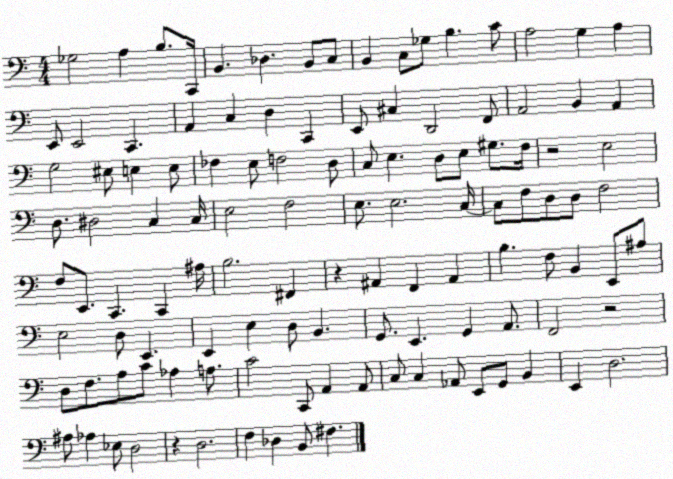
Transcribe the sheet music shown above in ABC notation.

X:1
T:
M:4/4
L:1/8
K:C clef=bass
_G,4 A,2 B,3/2 C,,/2 | B,,3 _D,3 B,, C, | B,,2 C, _G, B,3 C | A,4 G,2 A,2 |
E,, E,,4 C,,3 | A,,2 C,2 D,2 C,,2 | E,, ^C,2 D,,4 F,, | A,,4 B,,2 A,,2 |
G,4 ^E, =E,2 =E, | _F,2 E, =F,4 D, | C, E,3 D, E, ^G,3/2 F,/2 | z4 E,4 |
D,3/2 ^D,4 C,2 C,/2 | E,4 F,4 | E,3/2 E,6 C,/2- | C, F, D, D, F,4 |
F, E,,3/2 C,,3 C,,2 ^A,/2 | B,6 ^F,,2 | z2 ^A,,2 F,,2 ^A,,2 | B,3 F, B,,2 E,, ^A, |
E,4 D, E,,3 | E,,2 E,2 D, B,,3 | G,,3/2 E,,3 G,,2 A,,3/2 | F,,4 z4 |
D, F,3/2 A, C _A,2 =A,3/2 | C4 C,, A,,2 A,, | C, C,2 _A,, E,, G,, B,,2 | E,,2 D,6 |
^A, _A,2 _E, D,4 | z2 D,6 | F,2 _D,2 B,, ^F,3 |]